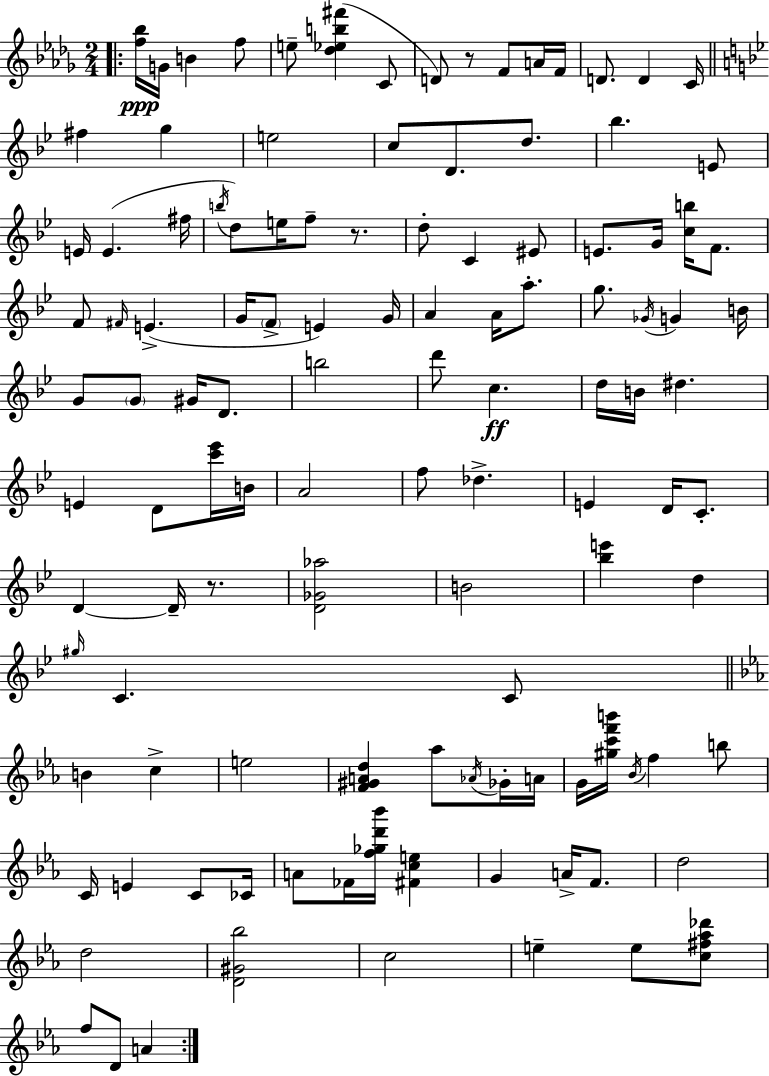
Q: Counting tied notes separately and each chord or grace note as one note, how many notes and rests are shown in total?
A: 116